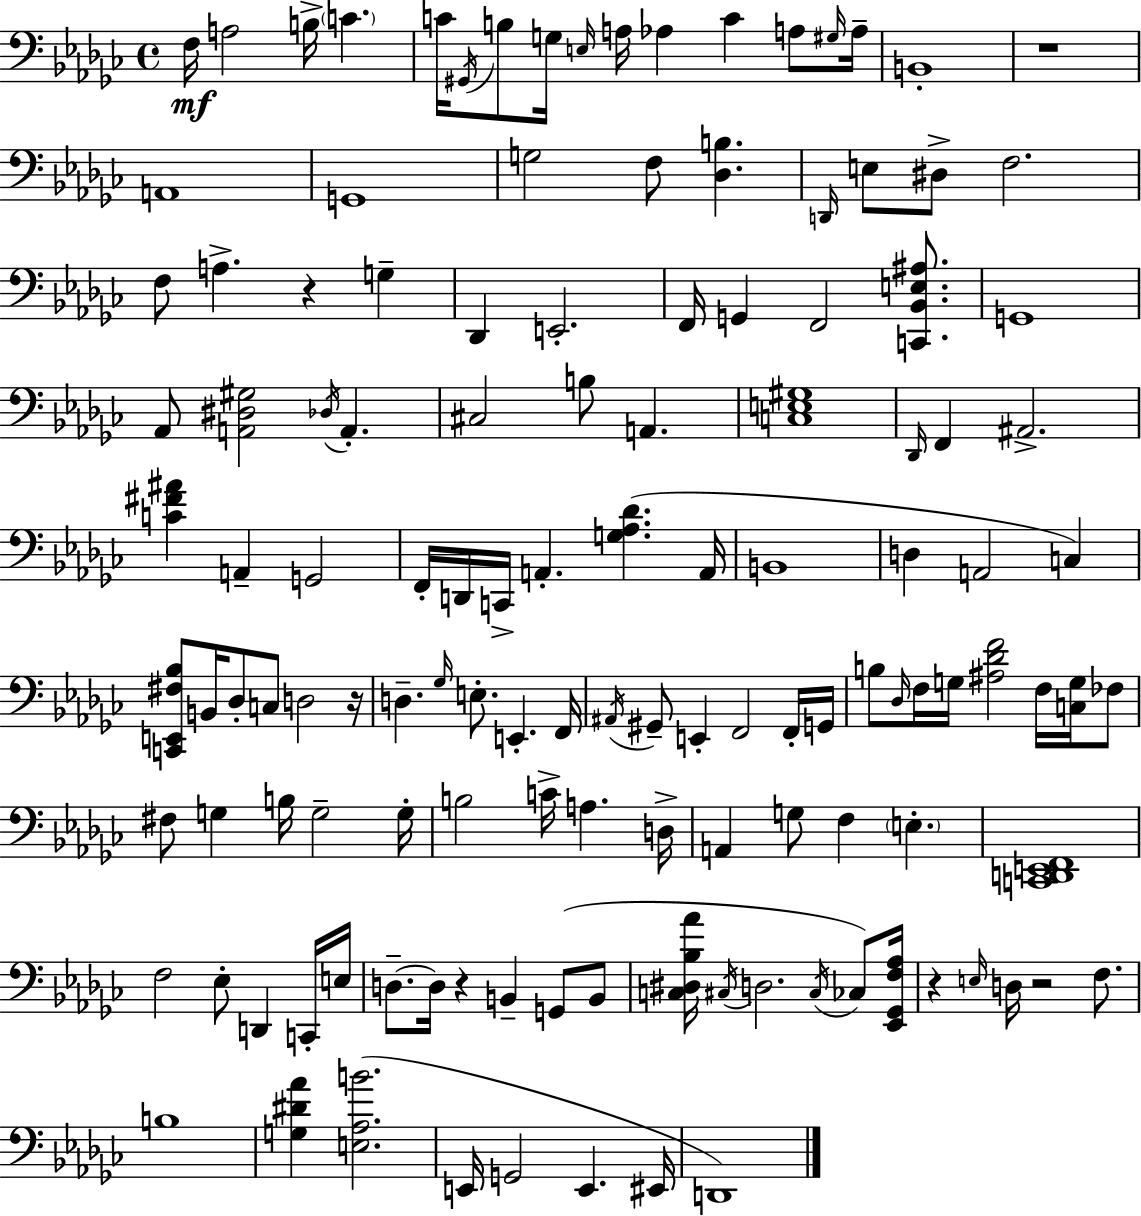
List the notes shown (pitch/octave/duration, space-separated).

F3/s A3/h B3/s C4/q. C4/s {G#2/s} B3/e G3/s {E3/s} A3/s Ab3/q C4/q A3/e {G#3/s} A3/s B2/w R/w A2/w G2/w G3/h F3/e [Db3,B3]/q. {D2/s} E3/e D#3/e F3/h. F3/e A3/q. R/q G3/q Db2/q E2/h. F2/s G2/q F2/h [C2,Bb2,E3,A#3]/e. G2/w Ab2/e [A2,D#3,G#3]/h {Db3/s} A2/q. C#3/h B3/e A2/q. [C3,E3,G#3]/w {Db2/s} F2/q A#2/h. [C4,F#4,A#4]/q A2/q G2/h F2/s D2/s C2/s A2/q. [G3,Ab3,Db4]/q. A2/s B2/w D3/q A2/h C3/q [C2,E2,F#3,Bb3]/e B2/s Db3/e C3/e D3/h R/s D3/q. {Gb3/s} E3/e. E2/q. F2/s {A#2/s} G#2/e E2/q F2/h F2/s G2/s B3/e {Db3/s} F3/s G3/s [A#3,Db4,F4]/h F3/s [C3,G3]/s Fb3/e F#3/e G3/q B3/s G3/h G3/s B3/h C4/s A3/q. D3/s A2/q G3/e F3/q E3/q. [C2,D2,E2,F2]/w F3/h Eb3/e D2/q C2/s E3/s D3/e. D3/s R/q B2/q G2/e B2/e [C3,D#3,Bb3,Ab4]/s {C#3/s} D3/h. {C#3/s} Cb3/e [Eb2,Gb2,F3,Ab3]/s R/q {E3/s} D3/s R/h F3/e. B3/w [G3,D#4,Ab4]/q [E3,Ab3,B4]/h. E2/s G2/h E2/q. E#2/s D2/w